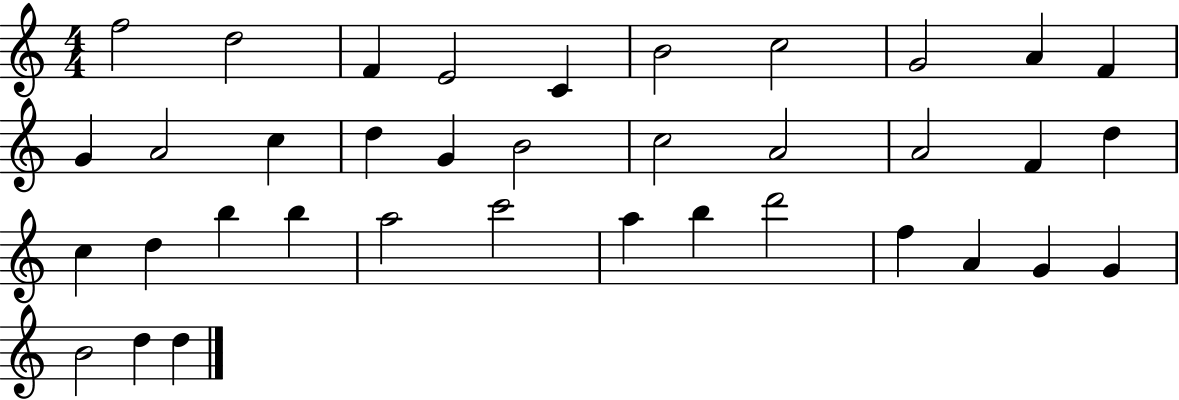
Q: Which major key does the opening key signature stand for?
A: C major